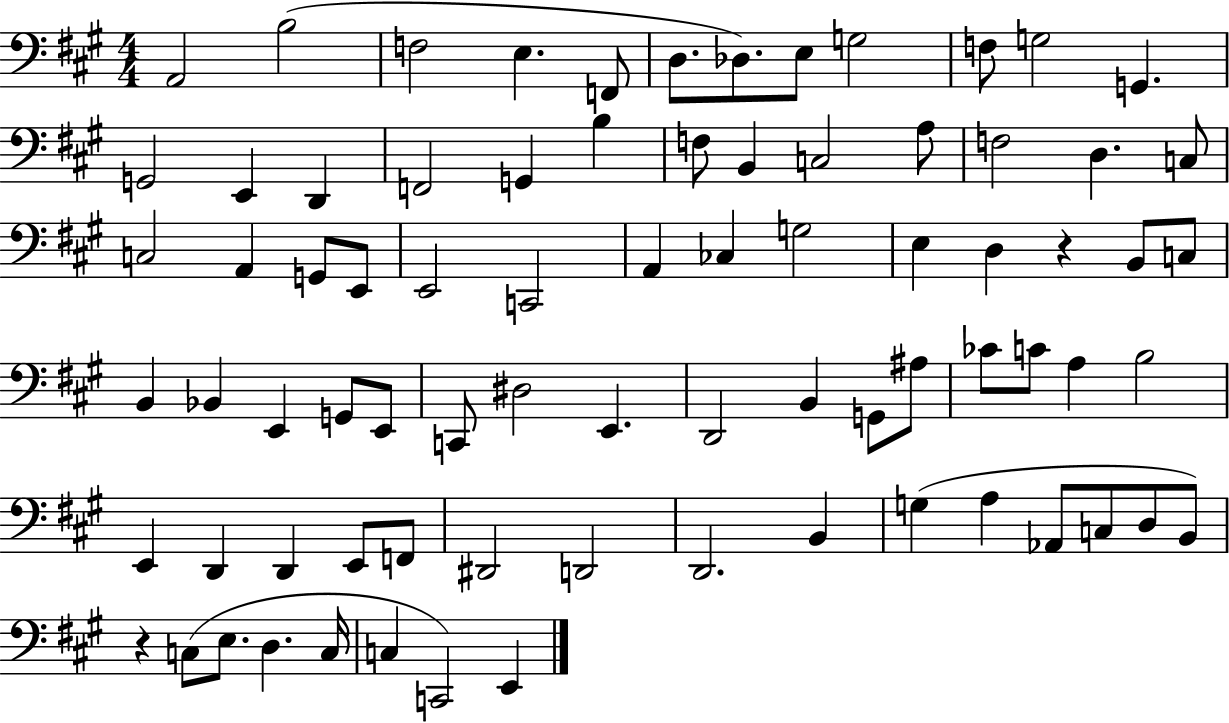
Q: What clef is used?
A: bass